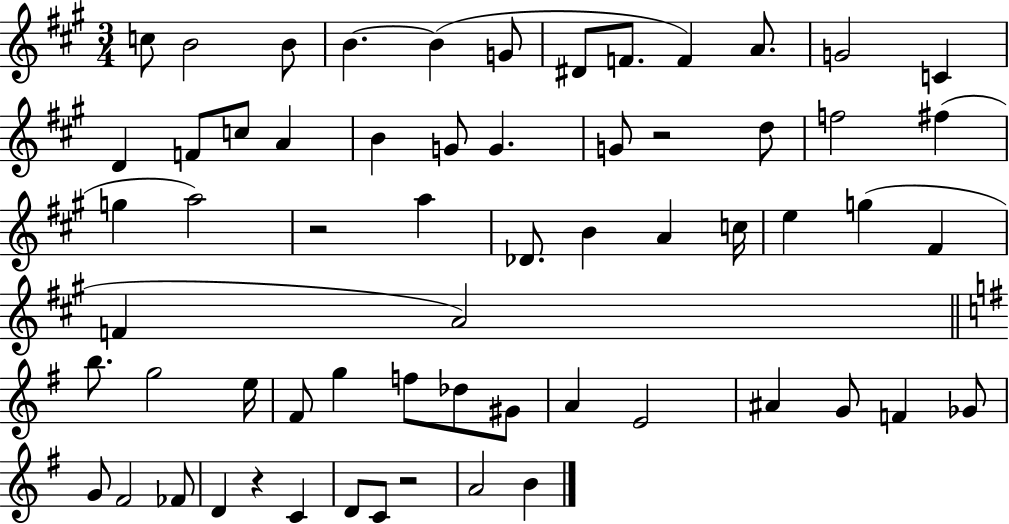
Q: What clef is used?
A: treble